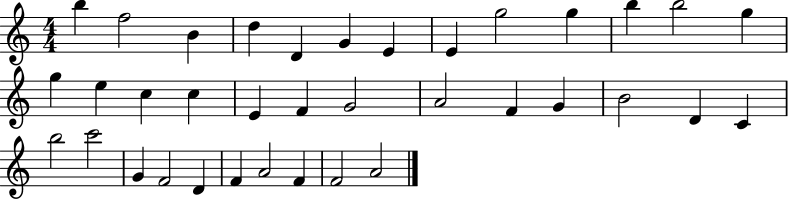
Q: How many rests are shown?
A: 0